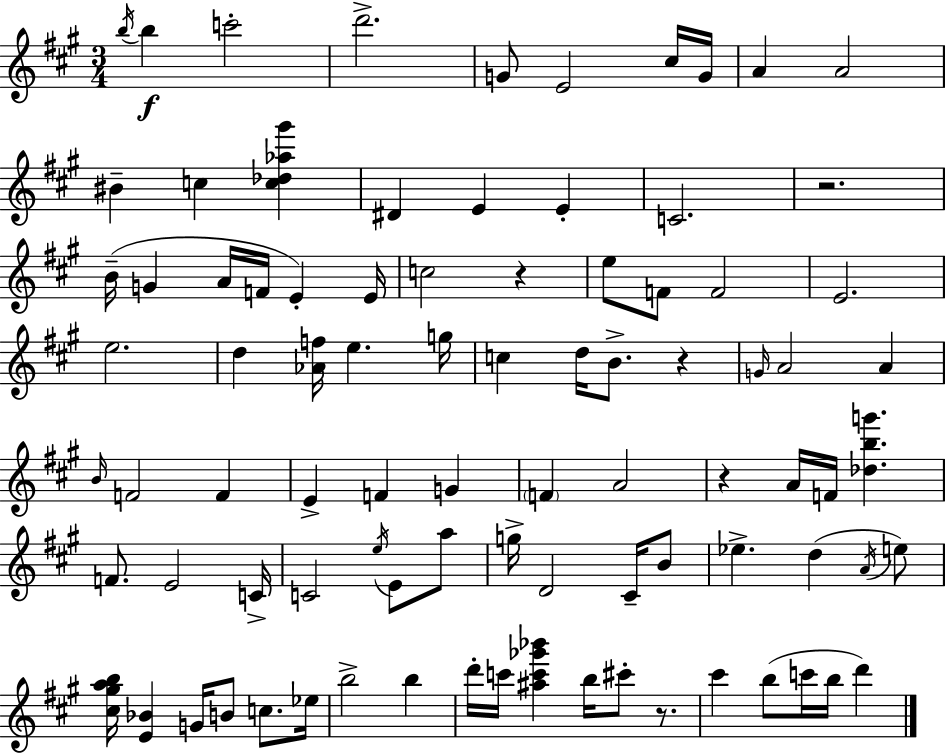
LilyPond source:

{
  \clef treble
  \numericTimeSignature
  \time 3/4
  \key a \major
  \acciaccatura { b''16 }\f b''4 c'''2-. | d'''2.-> | g'8 e'2 cis''16 g'16 | a'4 a'2 | \break bis'4-- c''4 <c'' des'' aes'' gis'''>4 | dis'4 e'4 e'4-. | c'2. | r2. | \break b'16--( g'4 a'16 f'16 e'4-.) e'16 | c''2 r4 | e''8 f'8 f'2 | e'2. | \break e''2. | d''4 <aes' f''>16 e''4. g''16 | c''4 d''16 b'8.-> r4 | \grace { g'16 } a'2 a'4 | \break \grace { b'16 } f'2 f'4 | e'4-> f'4 g'4 | \parenthesize f'4 a'2 | r4 a'16 f'16 <des'' b'' g'''>4. | \break f'8. e'2 c'16-> | c'2 \acciaccatura { e''16 } e'8 a''8 | g''16-> d'2 cis'16-- b'8 | ees''4.-> d''4( \acciaccatura { a'16 } e''8) | \break <cis'' gis'' a'' b''>16 <e' bes'>4 g'16 b'8 c''8. ees''16 | b''2-> b''4 | d'''16-. c'''16 <ais'' c''' ges''' bes'''>4 b''16 cis'''8-. r8. | cis'''4 b''8( c'''16 b''16 d'''4) | \break \bar "|."
}